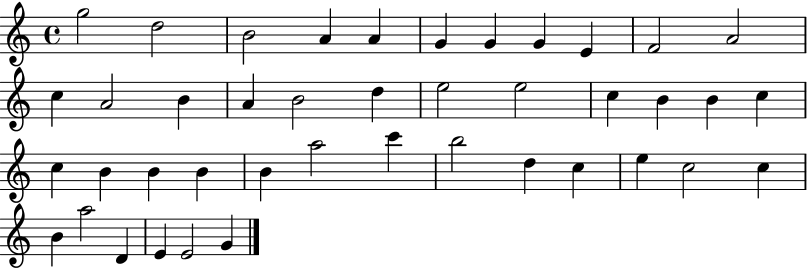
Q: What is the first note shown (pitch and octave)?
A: G5